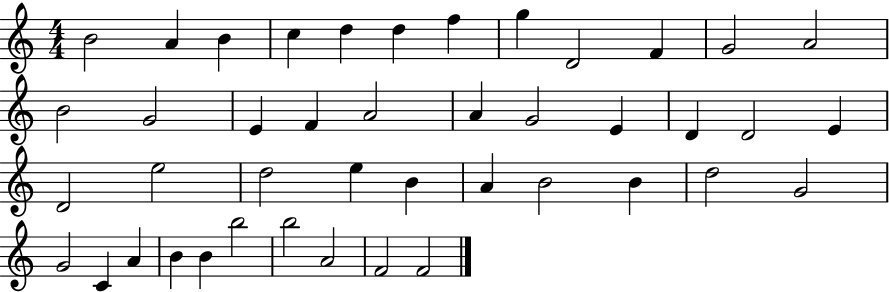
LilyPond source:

{
  \clef treble
  \numericTimeSignature
  \time 4/4
  \key c \major
  b'2 a'4 b'4 | c''4 d''4 d''4 f''4 | g''4 d'2 f'4 | g'2 a'2 | \break b'2 g'2 | e'4 f'4 a'2 | a'4 g'2 e'4 | d'4 d'2 e'4 | \break d'2 e''2 | d''2 e''4 b'4 | a'4 b'2 b'4 | d''2 g'2 | \break g'2 c'4 a'4 | b'4 b'4 b''2 | b''2 a'2 | f'2 f'2 | \break \bar "|."
}